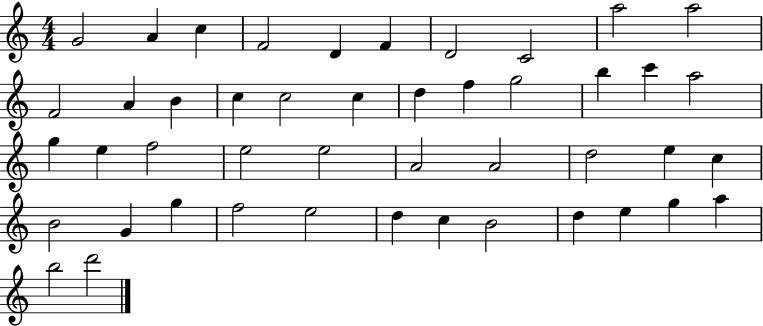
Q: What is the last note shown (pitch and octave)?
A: D6